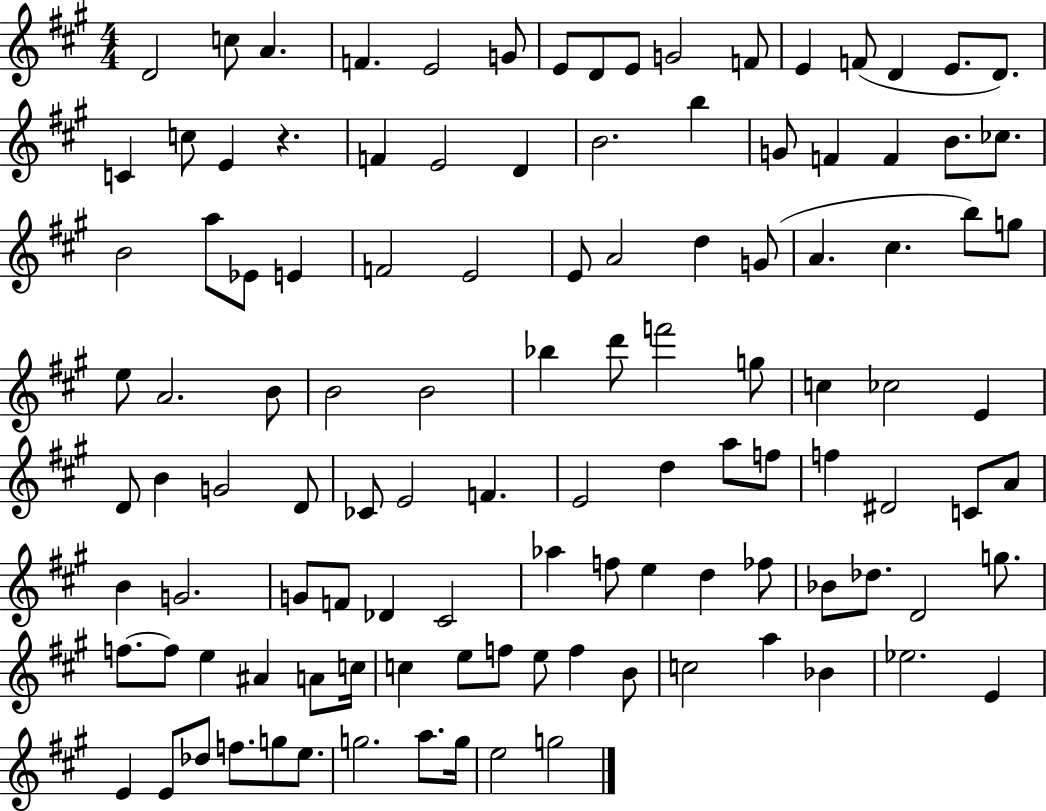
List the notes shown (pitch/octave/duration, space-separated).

D4/h C5/e A4/q. F4/q. E4/h G4/e E4/e D4/e E4/e G4/h F4/e E4/q F4/e D4/q E4/e. D4/e. C4/q C5/e E4/q R/q. F4/q E4/h D4/q B4/h. B5/q G4/e F4/q F4/q B4/e. Cb5/e. B4/h A5/e Eb4/e E4/q F4/h E4/h E4/e A4/h D5/q G4/e A4/q. C#5/q. B5/e G5/e E5/e A4/h. B4/e B4/h B4/h Bb5/q D6/e F6/h G5/e C5/q Cb5/h E4/q D4/e B4/q G4/h D4/e Cb4/e E4/h F4/q. E4/h D5/q A5/e F5/e F5/q D#4/h C4/e A4/e B4/q G4/h. G4/e F4/e Db4/q C#4/h Ab5/q F5/e E5/q D5/q Fb5/e Bb4/e Db5/e. D4/h G5/e. F5/e. F5/e E5/q A#4/q A4/e C5/s C5/q E5/e F5/e E5/e F5/q B4/e C5/h A5/q Bb4/q Eb5/h. E4/q E4/q E4/e Db5/e F5/e. G5/e E5/e. G5/h. A5/e. G5/s E5/h G5/h